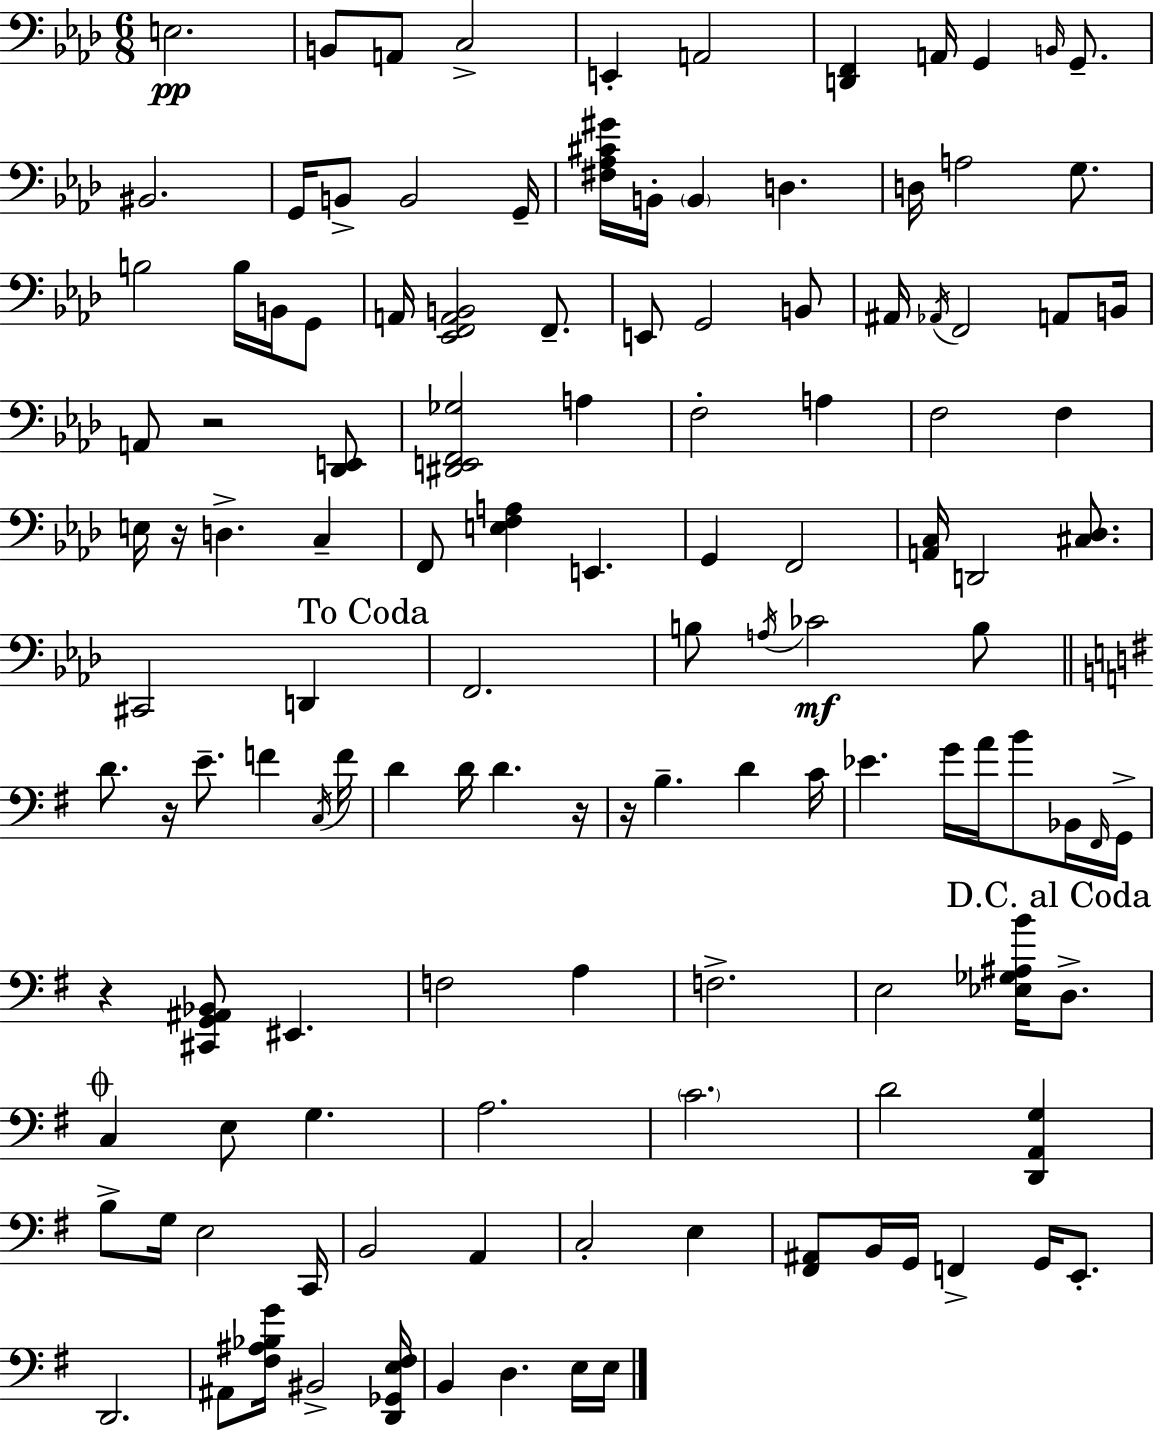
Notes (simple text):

E3/h. B2/e A2/e C3/h E2/q A2/h [D2,F2]/q A2/s G2/q {B2/s} G2/e. B#2/h. G2/s B2/e B2/h G2/s [F#3,Ab3,C#4,G#4]/s B2/s B2/q D3/q. D3/s A3/h G3/e. B3/h B3/s B2/s G2/e A2/s [Eb2,F2,A2,B2]/h F2/e. E2/e G2/h B2/e A#2/s {Ab2/s} F2/h A2/e B2/s A2/e R/h [Db2,E2]/e [D#2,E2,F2,Gb3]/h A3/q F3/h A3/q F3/h F3/q E3/s R/s D3/q. C3/q F2/e [E3,F3,A3]/q E2/q. G2/q F2/h [A2,C3]/s D2/h [C#3,Db3]/e. C#2/h D2/q F2/h. B3/e {A3/s} Cb4/h B3/e D4/e. R/s E4/e. F4/q {C3/s} F4/s D4/q D4/s D4/q. R/s R/s B3/q. D4/q C4/s Eb4/q. G4/s A4/s B4/e Bb2/s {F#2/s} G2/s R/q [C#2,G2,A#2,Bb2]/e E#2/q. F3/h A3/q F3/h. E3/h [Eb3,Gb3,A#3,B4]/s D3/e. C3/q E3/e G3/q. A3/h. C4/h. D4/h [D2,A2,G3]/q B3/e G3/s E3/h C2/s B2/h A2/q C3/h E3/q [F#2,A#2]/e B2/s G2/s F2/q G2/s E2/e. D2/h. A#2/e [F#3,A#3,Bb3,G4]/s B#2/h [D2,Gb2,E3,F#3]/s B2/q D3/q. E3/s E3/s